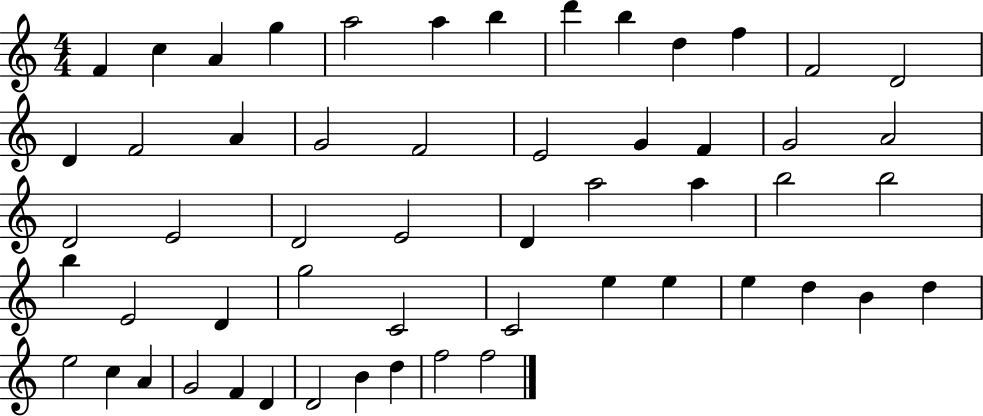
X:1
T:
M:4/4
L:1/8
K:C
F2 c2 A2 g2 | a4 a2 b2 | d'2 b2 d2 f2 | F4 D4 |
D2 F4 A2 | G4 F4 | E4 G2 F2 | G4 A4 |
D4 E4 | D4 E4 | D2 a4 a2 | b4 b4 |
b2 E4 D2 | g4 C4 | C4 e2 e2 | e2 d2 B2 d2 |
e4 c2 A2 | G4 F2 D2 | D4 B2 d2 | f4 f4 |]